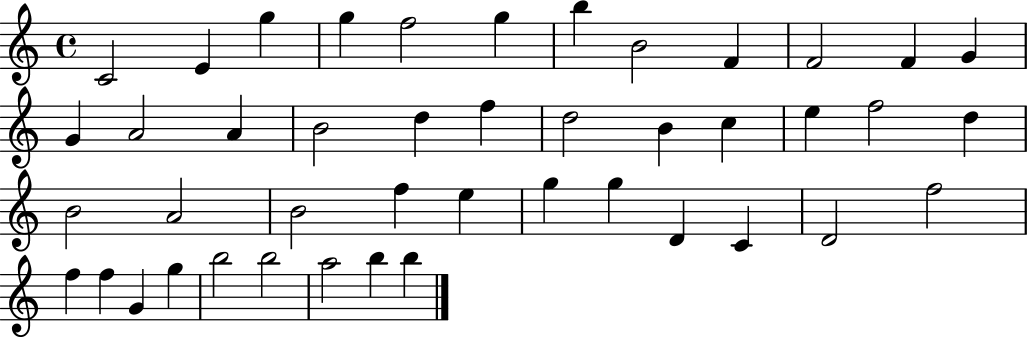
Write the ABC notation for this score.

X:1
T:
M:C
L:1/8
K:C
C4 E2 g2 | g2 f4 g2 | b2 B4 F2 | F4 F2 G2 |
G2 A4 A2 | B4 d2 f2 | d4 B2 c2 | e2 f4 d2 |
B4 A4 | B4 f2 e2 | g2 g2 D2 C2 | D4 f4 |
f2 f2 G2 g2 | b4 b4 | a4 b2 b2 |]